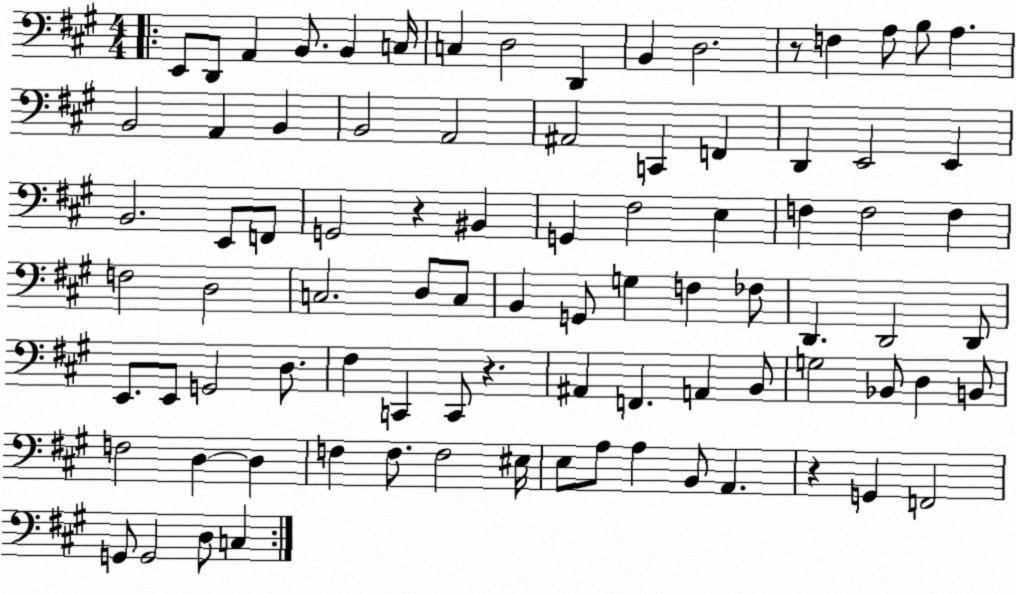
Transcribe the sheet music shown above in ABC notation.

X:1
T:
M:4/4
L:1/8
K:A clef=bass
|: E,, D,, A,,2 B,,3/2 B,,2 =C,/2 | =C,2 D,4 D,,2 | B,,2 D,6 | z =F,2 A, B, A,3 |
B,,4 A,,2 B,,2 | B,,4 A,,4 | ^A,,4 =C,,2 =F,,2 | D,,2 E,,4 E,,2 |
B,,6 E,, =F,, | =G,,4 z2 ^B,,2 | =G,,2 F,4 E,2 | =F,2 =F,4 =F,2 |
=F,4 D,4 | =C,6 D, =C, | B,,2 =G,, =G,2 =F,2 _F, | D,,3 D,,4 D,, |
E,,3/2 E,, =G,,4 D,3/2 | F,2 =C,,2 =C,, z3 | ^A,,2 =F,,3 =A,,2 B,, | =G,4 _B,, D,2 =B,, |
=F,4 D,2- D,2 | =F,2 =F,3/2 =F,4 ^E,/2 | E, A, A,2 B,, A,,3 | z2 =G,,2 =F,,4 |
=G,, =G,,4 D, =C,2 :|